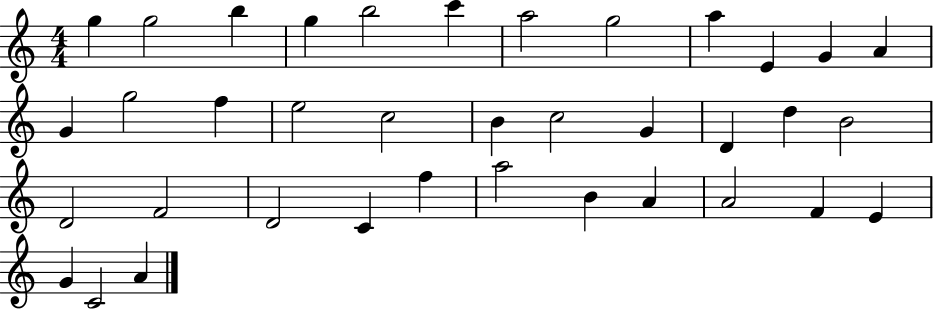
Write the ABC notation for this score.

X:1
T:
M:4/4
L:1/8
K:C
g2 g4 b2 | g2 b4 c'2 | a4 g4 | a2 E2 G2 A2 |
G2 g4 f2 | e4 c4 | B2 c4 G2 | D2 d2 B4 |
D4 F4 | D4 C2 f2 | a4 B2 A2 | A4 F2 E2 |
G2 C4 A2 |]